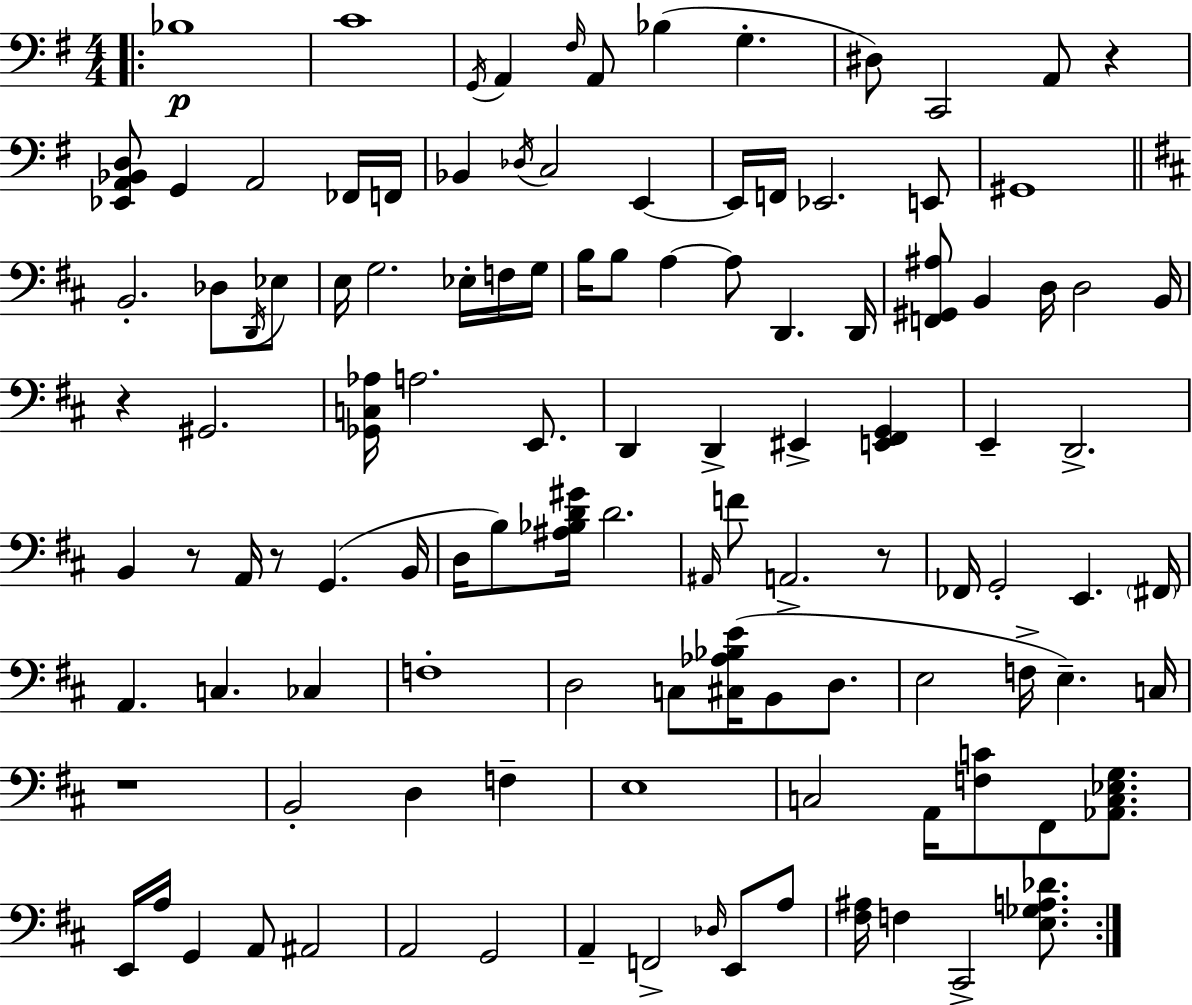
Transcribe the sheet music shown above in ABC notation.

X:1
T:
M:4/4
L:1/8
K:Em clef=bass
|: !p!_B,8 | C8 | {/G,,/2} A,,2 {F,/2} A,, (_B,2 .G,3 | ^D,) C,,4 A,, z2 |
[_E,,A,,_B,,D,] G,,2 A,,4 _F,,/2 =F,,/2 | _B,,2 {/_D,/2} C,4 E,,2- | E,,/2 =F,,/2 _E,,6 =E,, | ^G,,8 ||
K:Bm clef=bass
.B,,6 _D, {/=D,,/2} _E, | E,/2 G,6 ._E,/2 =F,/2 G,/2 | B,/2 B, A,2- A, D,,3 D,,/2 | [=F,,^G,,^A,] B,,2 D,/2 D,4 B,,/2 |
z2 ^G,,6 | [_G,,=C,_A,]/2 =A,6 E,,3/2 | D,,2 !accent!D,,2 !accent!^E,,2 [=E,,F,,G,,]2 | !tenuto!E,,2 !accent!D,,6 |
B,,2 z A,,/2 z (G,,3 B,,/2 | D,/2 B,) [^A,_B,D^G]/2 D6 | {^A,,/2} =F !accent!=A,,6 z | _F,,/2 .G,,4 E,,3 ^F,,/2 |
A,,3 =C,3 _C,2 | .=F,8 | D,4 =C, ([^C,_A,_B,E]/2 =B,, D,3/2 | E,4 !accent!=F,/2 !tenuto!E,3) =C,/2 |
z8 | .B,,4 D,2 !tenuto!=F,2 | E,8 | =C,4 A,,/2 [=F,=C] ^F,, [_A,,=C,_E,G,]3/2 |
E,,/2 A,/2 G,,2 A,, ^A,,4 | A,,4 G,,4 | !tenuto!A,,2 !accent!=F,,4 {_D,/2} E,, A, | [F,^A,]/2 =F,2 !accent!C,,4 [E,_G,=A,_D]3/2 :|